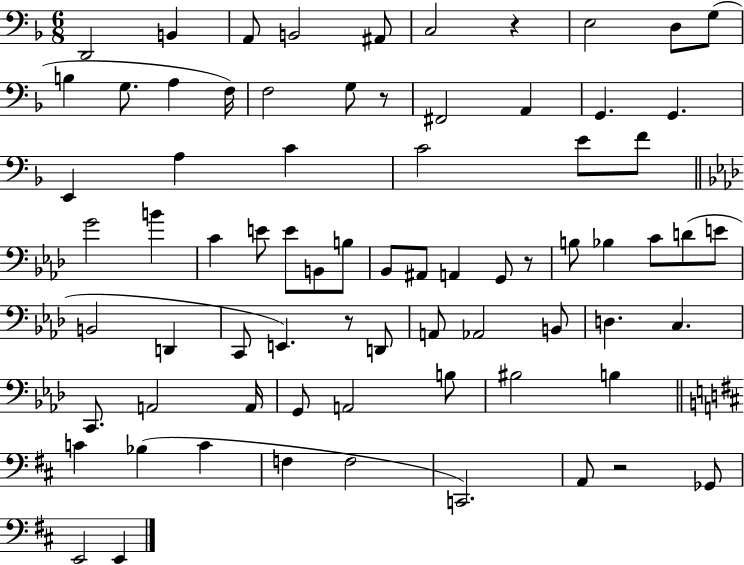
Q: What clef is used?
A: bass